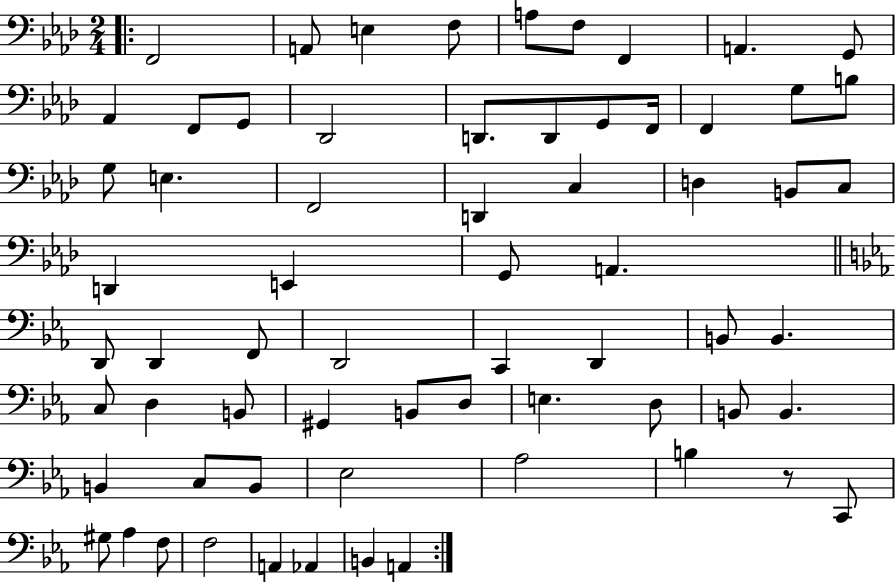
{
  \clef bass
  \numericTimeSignature
  \time 2/4
  \key aes \major
  \repeat volta 2 { \bar ".|:" f,2 | a,8 e4 f8 | a8 f8 f,4 | a,4. g,8 | \break aes,4 f,8 g,8 | des,2 | d,8. d,8 g,8 f,16 | f,4 g8 b8 | \break g8 e4. | f,2 | d,4 c4 | d4 b,8 c8 | \break d,4 e,4 | g,8 a,4. | \bar "||" \break \key ees \major d,8 d,4 f,8 | d,2 | c,4 d,4 | b,8 b,4. | \break c8 d4 b,8 | gis,4 b,8 d8 | e4. d8 | b,8 b,4. | \break b,4 c8 b,8 | ees2 | aes2 | b4 r8 c,8 | \break gis8 aes4 f8 | f2 | a,4 aes,4 | b,4 a,4 | \break }
}